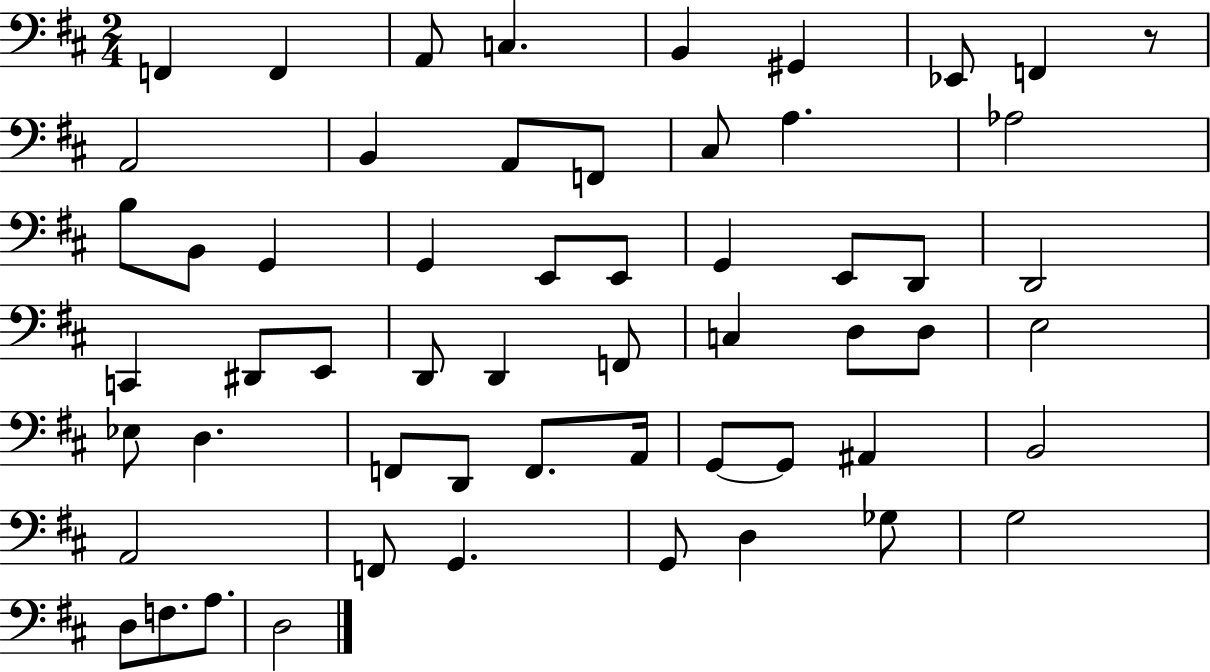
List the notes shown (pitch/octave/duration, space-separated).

F2/q F2/q A2/e C3/q. B2/q G#2/q Eb2/e F2/q R/e A2/h B2/q A2/e F2/e C#3/e A3/q. Ab3/h B3/e B2/e G2/q G2/q E2/e E2/e G2/q E2/e D2/e D2/h C2/q D#2/e E2/e D2/e D2/q F2/e C3/q D3/e D3/e E3/h Eb3/e D3/q. F2/e D2/e F2/e. A2/s G2/e G2/e A#2/q B2/h A2/h F2/e G2/q. G2/e D3/q Gb3/e G3/h D3/e F3/e. A3/e. D3/h